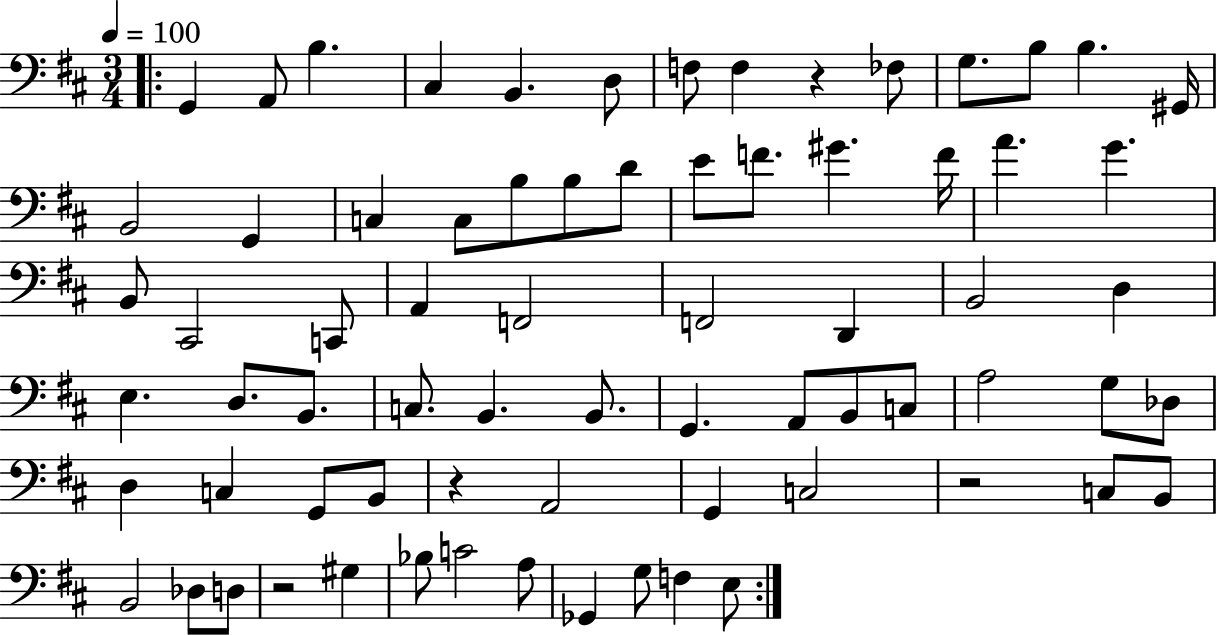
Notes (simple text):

G2/q A2/e B3/q. C#3/q B2/q. D3/e F3/e F3/q R/q Fb3/e G3/e. B3/e B3/q. G#2/s B2/h G2/q C3/q C3/e B3/e B3/e D4/e E4/e F4/e. G#4/q. F4/s A4/q. G4/q. B2/e C#2/h C2/e A2/q F2/h F2/h D2/q B2/h D3/q E3/q. D3/e. B2/e. C3/e. B2/q. B2/e. G2/q. A2/e B2/e C3/e A3/h G3/e Db3/e D3/q C3/q G2/e B2/e R/q A2/h G2/q C3/h R/h C3/e B2/e B2/h Db3/e D3/e R/h G#3/q Bb3/e C4/h A3/e Gb2/q G3/e F3/q E3/e